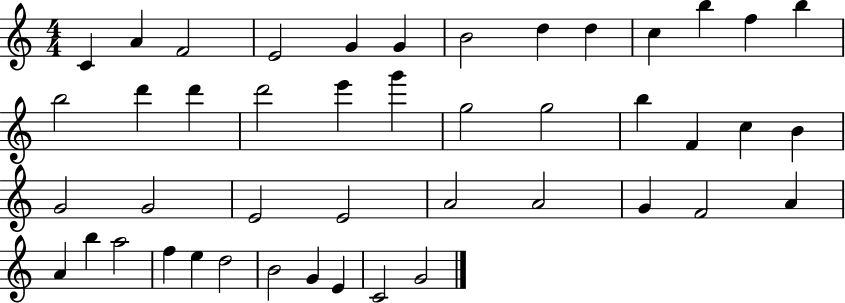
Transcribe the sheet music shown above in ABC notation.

X:1
T:
M:4/4
L:1/8
K:C
C2 A2 F4 | E4 G2 G2 | B4 d2 d2 | c2 b2 f2 b2 |
b4 d'2 d'2 | d'4 e'2 g'2 | g4 g4 | b2 F2 c2 B2 |
G4 G4 | E4 E4 | A4 A4 | G2 F4 A2 |
A2 b2 a4 | f2 e2 d4 | B4 G2 E2 | C4 G4 |]